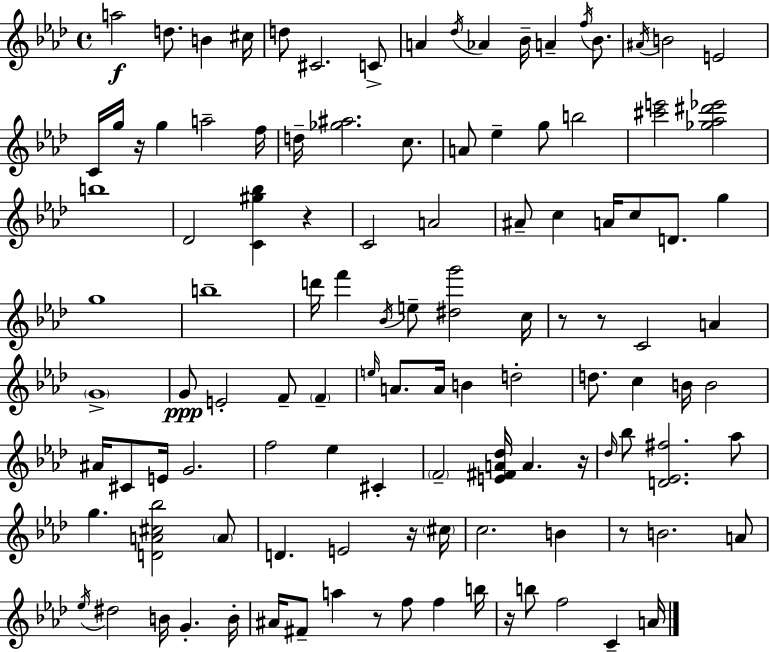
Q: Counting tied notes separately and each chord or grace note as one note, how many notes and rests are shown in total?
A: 114